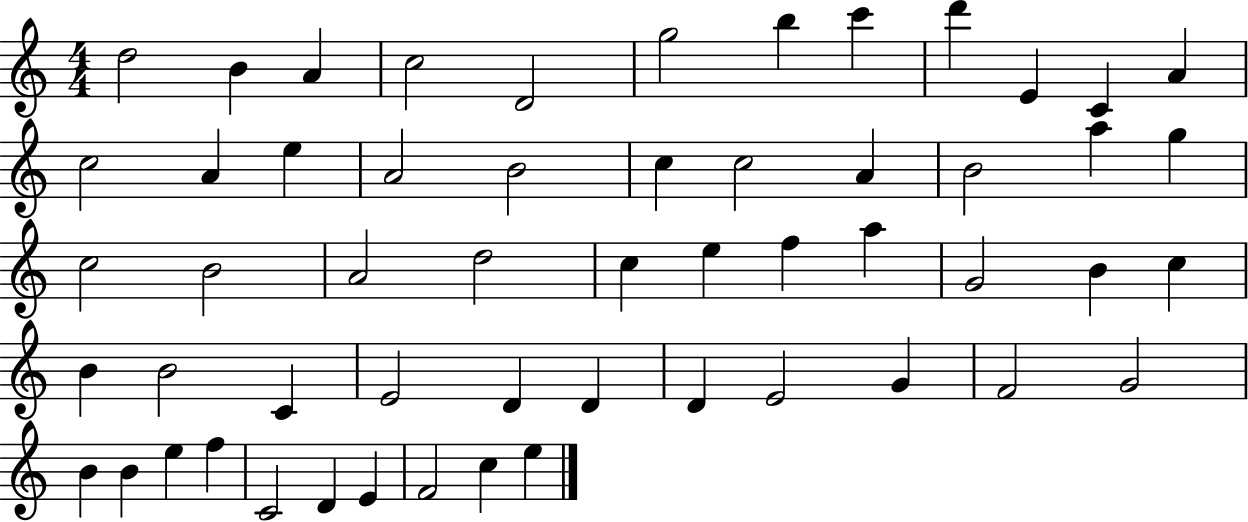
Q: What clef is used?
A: treble